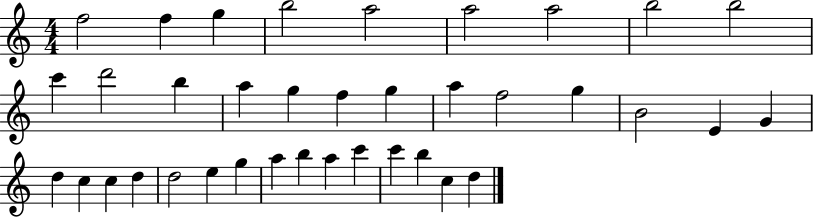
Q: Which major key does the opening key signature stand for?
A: C major